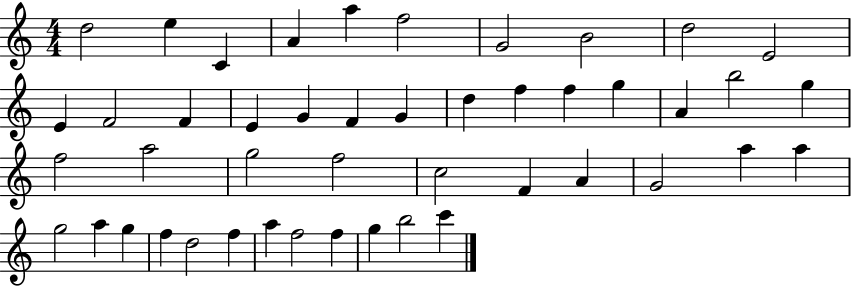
X:1
T:
M:4/4
L:1/8
K:C
d4 e2 C2 | A2 a2 f4 | G4 B4 | d4 E4 |
E2 F4 F2 | E2 G2 F2 G2 | d2 f2 f2 g2 | A2 b4 g2 |
f4 a4 | g4 f4 | c4 F2 A2 | G4 a2 a2 |
g4 a2 g2 | f2 d4 f2 | a2 f4 f2 | g2 b4 c'2 |]